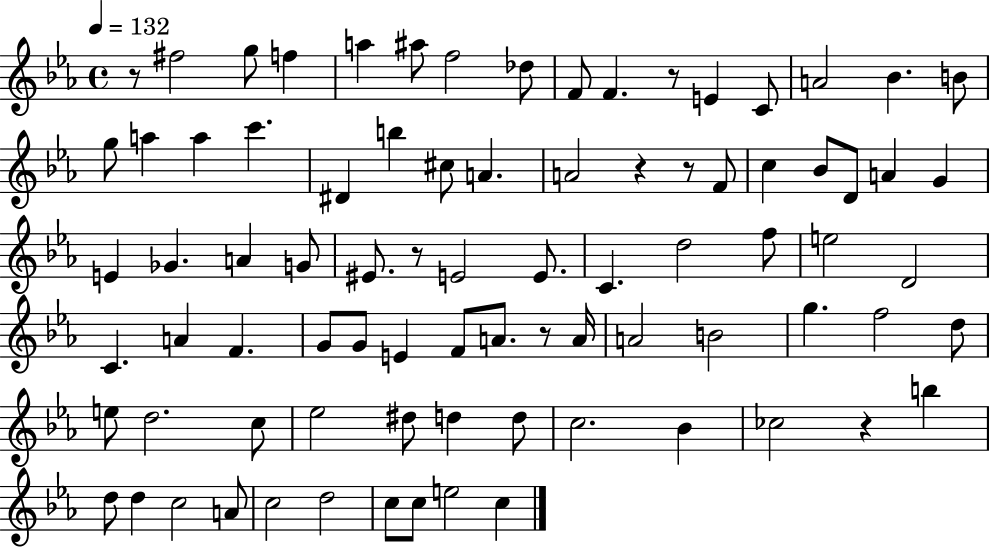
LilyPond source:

{
  \clef treble
  \time 4/4
  \defaultTimeSignature
  \key ees \major
  \tempo 4 = 132
  r8 fis''2 g''8 f''4 | a''4 ais''8 f''2 des''8 | f'8 f'4. r8 e'4 c'8 | a'2 bes'4. b'8 | \break g''8 a''4 a''4 c'''4. | dis'4 b''4 cis''8 a'4. | a'2 r4 r8 f'8 | c''4 bes'8 d'8 a'4 g'4 | \break e'4 ges'4. a'4 g'8 | eis'8. r8 e'2 e'8. | c'4. d''2 f''8 | e''2 d'2 | \break c'4. a'4 f'4. | g'8 g'8 e'4 f'8 a'8. r8 a'16 | a'2 b'2 | g''4. f''2 d''8 | \break e''8 d''2. c''8 | ees''2 dis''8 d''4 d''8 | c''2. bes'4 | ces''2 r4 b''4 | \break d''8 d''4 c''2 a'8 | c''2 d''2 | c''8 c''8 e''2 c''4 | \bar "|."
}